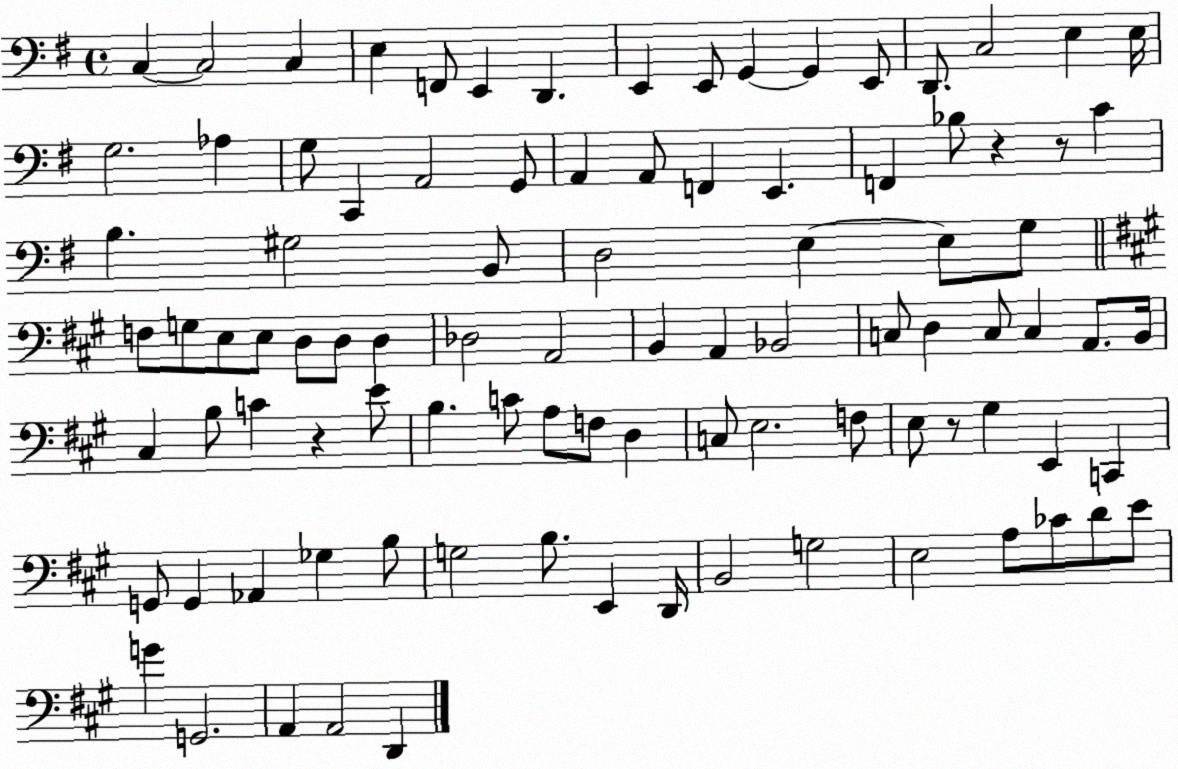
X:1
T:
M:C
L:1/8
K:G clef=bass
C,2- C,4 C,2 | E,2 =F,, E,,2 D,,3 | E,,2 E,, G,,2- G,,2 E,, | D,,3/2 C,4 E,2 E,/2 |
G,6 _A,2 | G, C,,2 A,,4 G,, | A,,2 A,, =F,,2 E,,3 | =F,,2 _B, z2 z C2 |
B,3 ^G,4 B,, | D,4 E,2- E, G, ||
K:A clef=bass
=F, =G, E, E, D, D, D,2 | _D,4 A,,4 | B,,2 A,,2 _B,,4 | =C, D,2 =C, =C,2 A,,3/2 B,,/2 |
C,2 B, =C2 z2 E | B,3 =C A, =F, D,2 | =C, E,6 =F, | E, z G,2 E,,2 =C,,2 |
=G,, =G,,2 _A,,2 _G,2 B, | =G,4 B,3/2 E,,2 D,,/2 | B,,4 =G,4 | E,4 A, _C D E |
=G2 =G,,6 | A,,2 A,,4 D,,2 |]